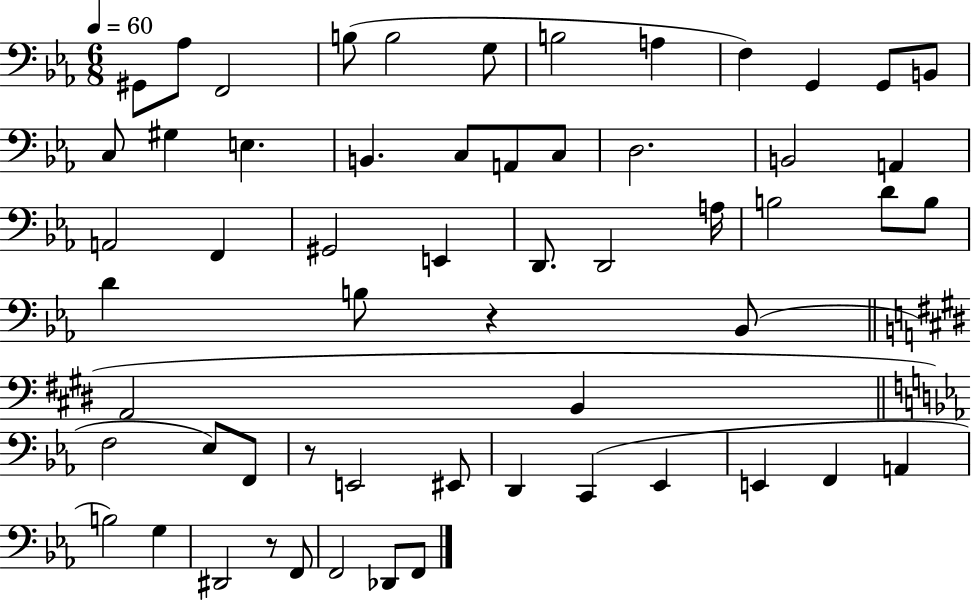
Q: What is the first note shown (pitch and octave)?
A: G#2